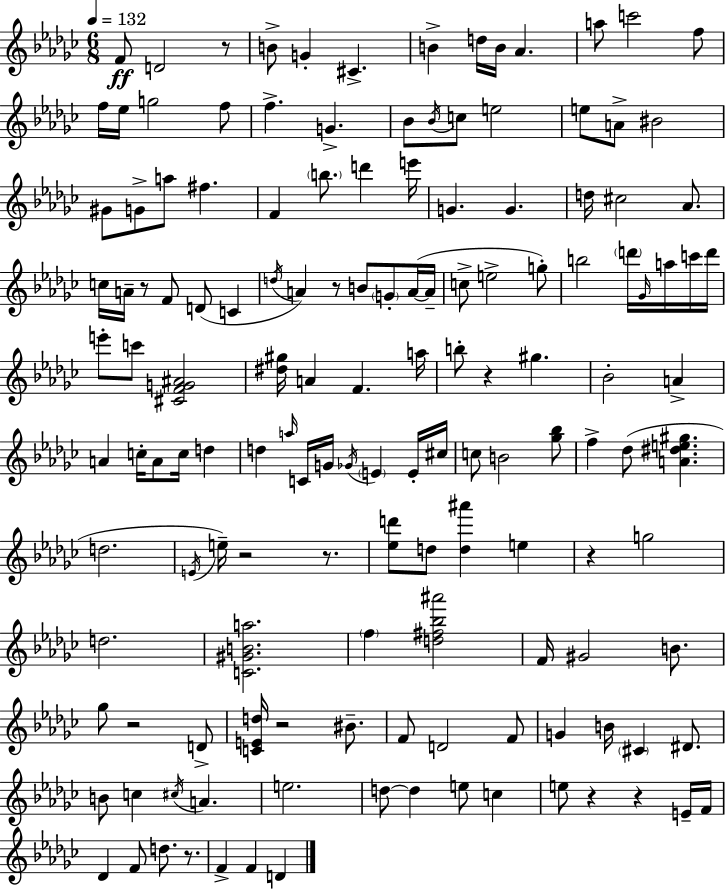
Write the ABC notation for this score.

X:1
T:
M:6/8
L:1/8
Q:1/4=132
K:Ebm
!ff!F =D4 z | !accent!=B .=G2 !accent!^C3 | !accent!=B2 =d/2 =B/2 A3 | =a =c'4 f |
f/2 e/2 =g4 f | !accent!f3 !accent!=G3 | B {/B/2} =c =e4 | =e !accent!=A ^B4 |
^G !accent!=G =a ^f3 | F2 =b3/2 =d'2 =e'/2 | =G3 =G3 | =d/2 ^c4 A3/2 |
=c/2 !tenuto!=A/2 z F (=D =C2 | {/=d/2} =A2) z =B .=G (=A/2- !tenuto!=A/2 | !accent!=c !accent!=e4 .=g) | =b4 =d'/2 {G/2} =a/2 =c'/2 =d'/2 |
.=e' =c' [^CF=G^A]4 | [^d^g]/2 =A2 F3 =a/2 | .=b z2 ^g3 | .B4 !accent!=A2 |
=A2 .=c/2 =A =c/2 =d2 | =d2 {=a/2} =C/2 =G/2 {/_G/2} =E2 .=E/2 ^c/2 | =c =B4 [g_b] | !accent!f2 (d [=A^d=e^g]3 |
=d6 | {/=E/2} !tenuto!=e/2) z4 z3/2 | [e=d'] =d [=d^a']2 =e2 | z2 =g4 |
=d6 | [=C^G=B=a]6 | f2 [=d^fb^a']4 | F/2 ^G4 =B3/2 |
g z4 !accent!=D | [=C=E=d]/2 z4 !tenuto!^B3/2 | F =D4 F | =G2 =B/2 ^C2 ^D3/2 |
=B =c2 {/^c/2} =A3 | =e6 | =d- =d2 =e =c2 | =e z2 z2 !tenuto!=E/2 F/2 |
D2 F =d3/2 z3/2 | !accent!F2 F2 =D2 |]